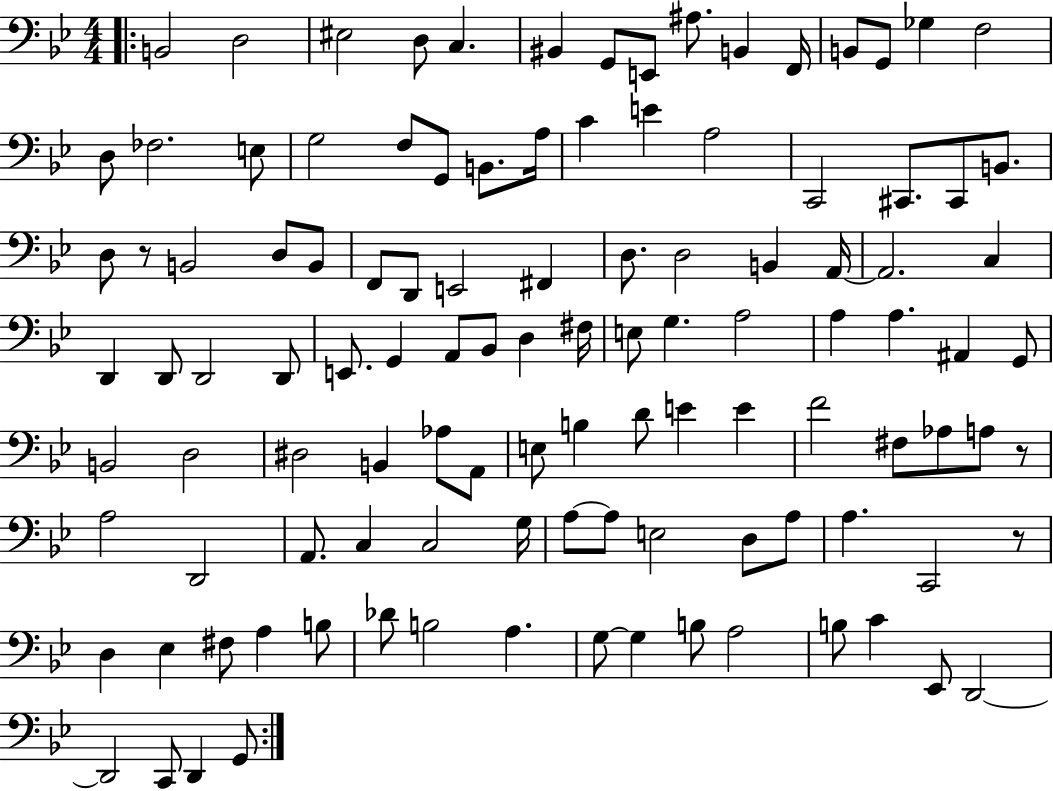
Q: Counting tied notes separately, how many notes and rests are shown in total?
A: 112